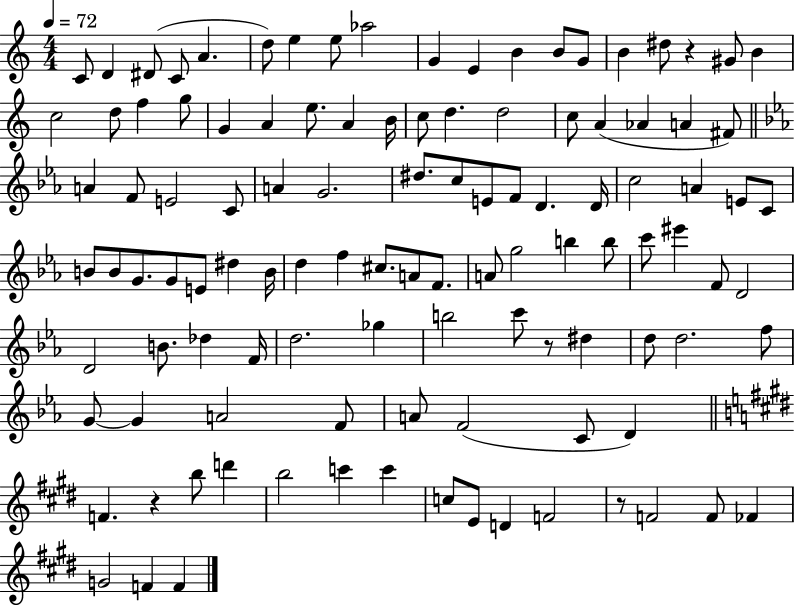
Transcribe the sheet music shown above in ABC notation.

X:1
T:
M:4/4
L:1/8
Q:1/4=72
K:C
C D2 (^D C A3 | d) e2 e _a4 | G2 E2 B2 B G | B2 ^d z2 ^G B2 |
c4 d f2 g | G2 A2 e3/2 A2 B/2 | c d3 d4 | c (A2 _A2 =A2 ^F) ||
K:Cm
=A2 F =E4 C | =A2 G6 | ^d3/2 c =E F =D3 =D/2 | c4 =A2 =E C |
=B =B G3/2 G =E ^d2 =B/2 | d2 f2 ^c3/2 =A F3/2 | =A g4 =b2 =b | c' ^e'2 F D4 |
D4 =B3/2 _d2 F/2 | d6 _g2 | =b4 c' z ^d2 | d d6 f |
G- G2 =A4 F | =A (F4 C D2) ||
K:E
=F3 z2 b =d'2 | b4 =c'2 =c'2 | =c E =D2 =F4 | z =F4 =F _F2 |
=G4 =F2 =F2 |]